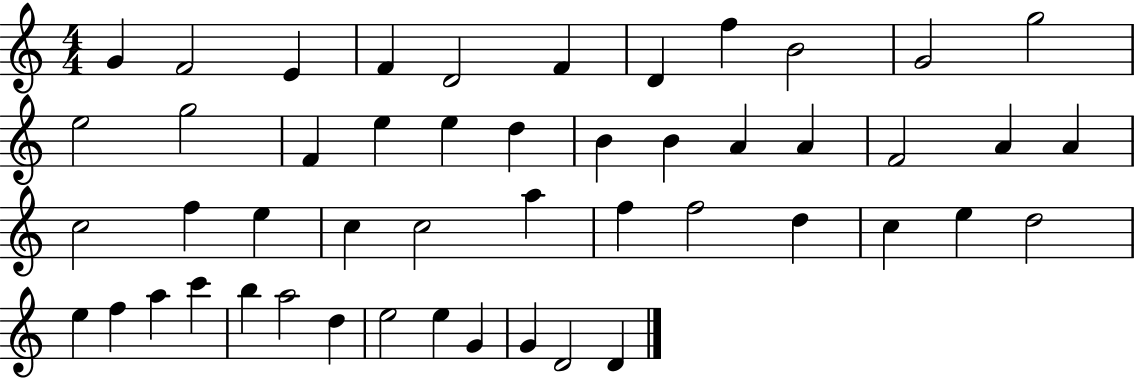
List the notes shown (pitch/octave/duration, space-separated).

G4/q F4/h E4/q F4/q D4/h F4/q D4/q F5/q B4/h G4/h G5/h E5/h G5/h F4/q E5/q E5/q D5/q B4/q B4/q A4/q A4/q F4/h A4/q A4/q C5/h F5/q E5/q C5/q C5/h A5/q F5/q F5/h D5/q C5/q E5/q D5/h E5/q F5/q A5/q C6/q B5/q A5/h D5/q E5/h E5/q G4/q G4/q D4/h D4/q